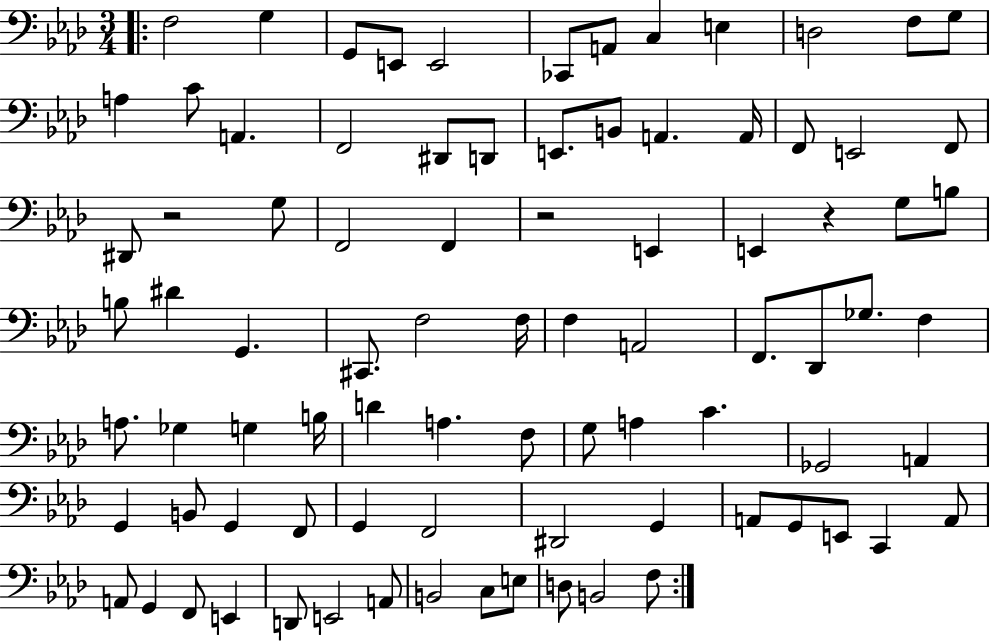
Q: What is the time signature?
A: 3/4